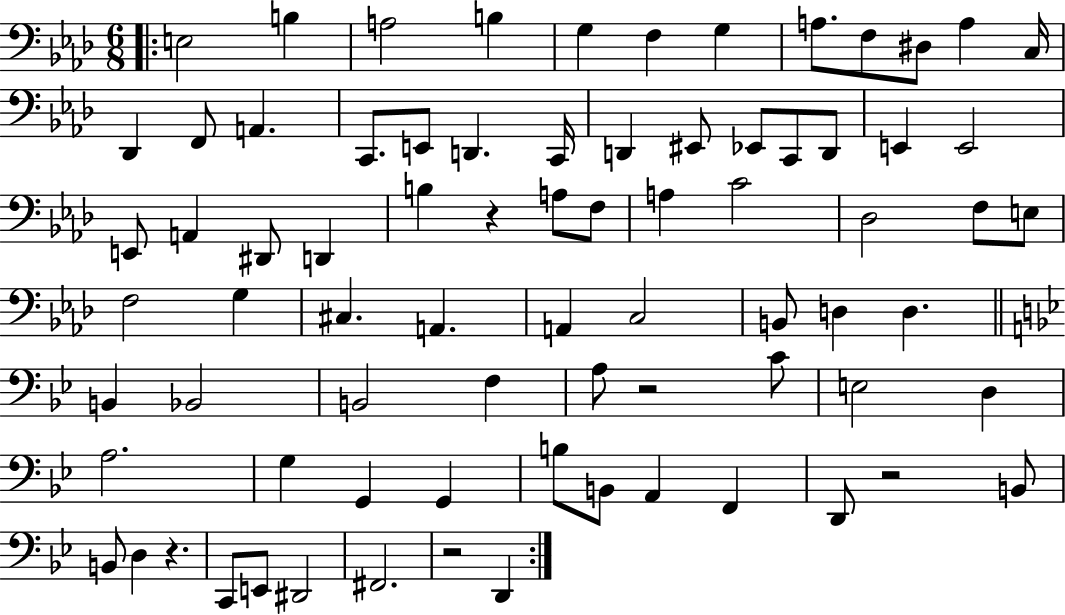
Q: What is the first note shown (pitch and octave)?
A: E3